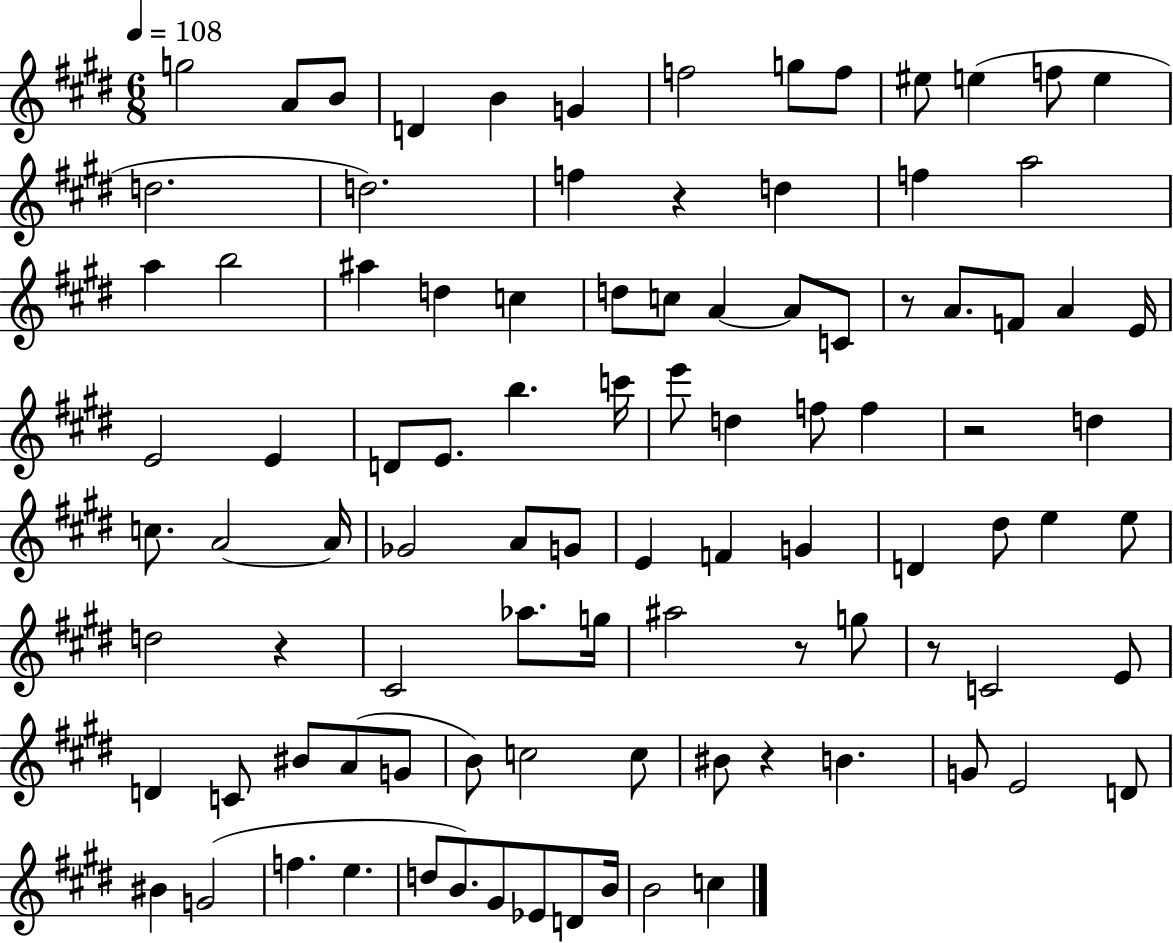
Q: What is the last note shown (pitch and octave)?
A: C5